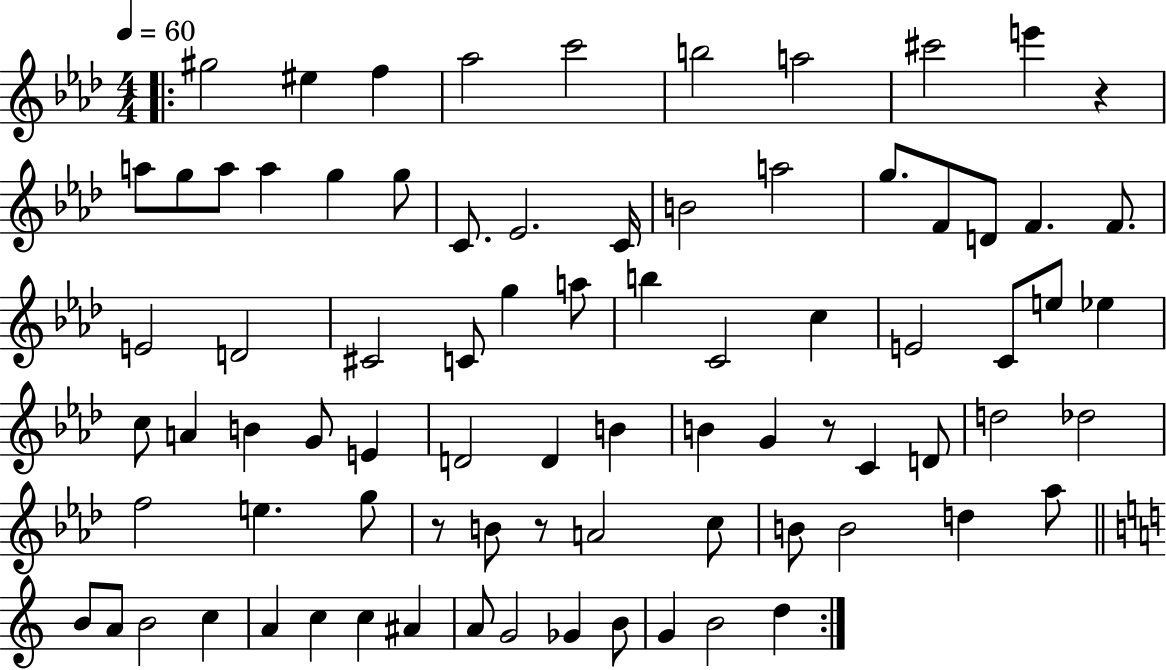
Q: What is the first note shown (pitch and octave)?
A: G#5